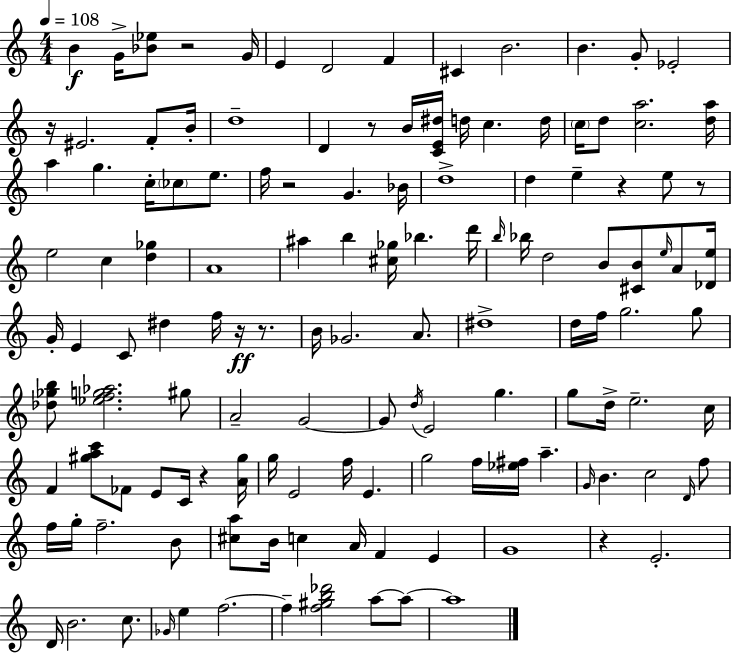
X:1
T:
M:4/4
L:1/8
Q:1/4=108
K:C
!f!B2 !accent!G/2 [_B_e] z4 G/2 | E2 D4 F2 | ^C2 B6 | B3 .G ._E4 |
z/2 ^E6 .F .B/2 | !tenuto!d8 | D2 z B/2 [CE^d]/2 =d/2 c3 =d/2 | c/2 d [ca]6 [da]/2 |
a2 g3 .c/2 _c e3/2 | f/2 z4 G3 _B/2 | !accent!d8 | d2 !tenuto!e2 z2 e z |
e4 c2 [d_g]2 | A8 | ^a2 b2 [^c_g]/2 _b3 d'/2 | {b/2} _b/2 d4 =B [^C=B] {e/2} A [_De]/2 |
.G/2 E2 C ^d2 f/2 !ff!z/2 z3/2 | B/2 _G6 A3/2 | !accent!^d8 | d/2 f/2 g6 g |
[_d_gb] [_ef=g_a]6 ^g | !tenuto!A4 G4- | G {/d/2} E4 g3 | g !accent!d/2 !tenuto!e6 c/2 |
F2 [^gac'] _F E C/2 z2 [A^g]/2 | g/2 E4 f/2 E3 | g4 f/2 [_e^f]/2 !tenuto!a3 | {G/2} B3 c4 {D/2} f |
f/2 .g/2 !tenuto!f6 B | [^ca] B/2 =c2 A/2 F2 E2 | G8 | z2 .E6 |
D/2 B6 c3/2 | {_G/2} e2 f6- | !tenuto!f2 [f^gb_d']4 a- a- | a8 |]